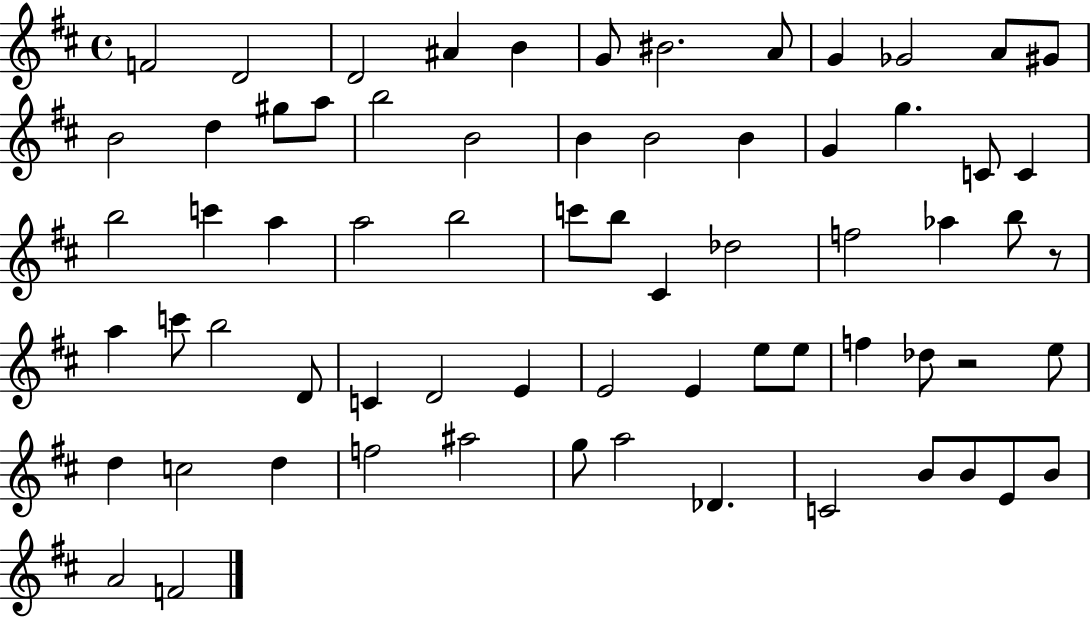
X:1
T:
M:C
L:1/8
K:D
=F4 D4 | D4 ^A2 B2 | G ^B6 A | G2 _G4 A ^G |
B4 d2 ^g a | b4 B4 | B2 B4 B2 | G2 g3 =C =C2 |
b4 =c'2 a2 | a4 b4 | =c' b ^C2 _d4 | =f4 _a2 b z |
a2 =c' b4 D | =C2 D4 E2 | E4 E2 e e | =f2 _d z4 e |
d2 =c4 d2 | =f4 ^a4 | g a4 _D3 | =C4 B B E B |
A4 =F4 |]